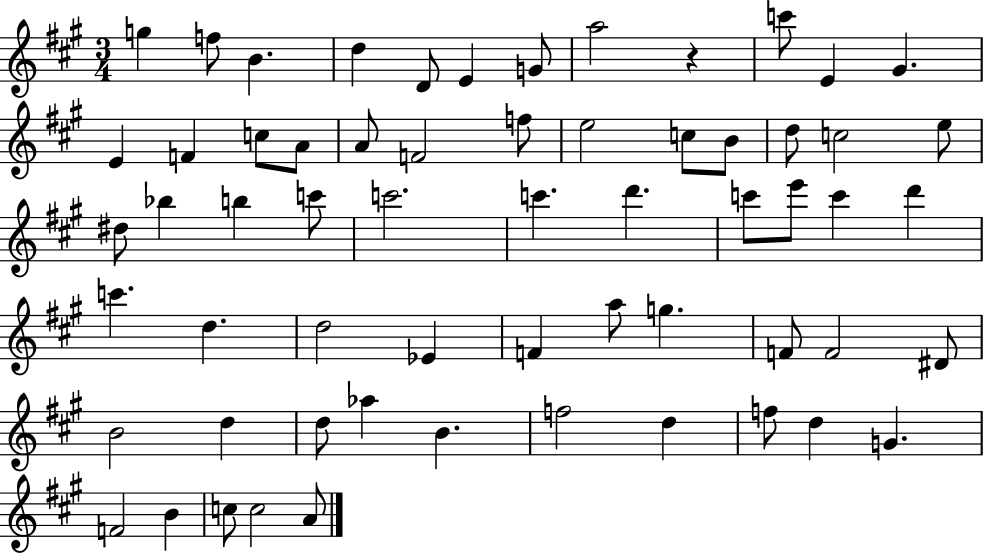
{
  \clef treble
  \numericTimeSignature
  \time 3/4
  \key a \major
  g''4 f''8 b'4. | d''4 d'8 e'4 g'8 | a''2 r4 | c'''8 e'4 gis'4. | \break e'4 f'4 c''8 a'8 | a'8 f'2 f''8 | e''2 c''8 b'8 | d''8 c''2 e''8 | \break dis''8 bes''4 b''4 c'''8 | c'''2. | c'''4. d'''4. | c'''8 e'''8 c'''4 d'''4 | \break c'''4. d''4. | d''2 ees'4 | f'4 a''8 g''4. | f'8 f'2 dis'8 | \break b'2 d''4 | d''8 aes''4 b'4. | f''2 d''4 | f''8 d''4 g'4. | \break f'2 b'4 | c''8 c''2 a'8 | \bar "|."
}